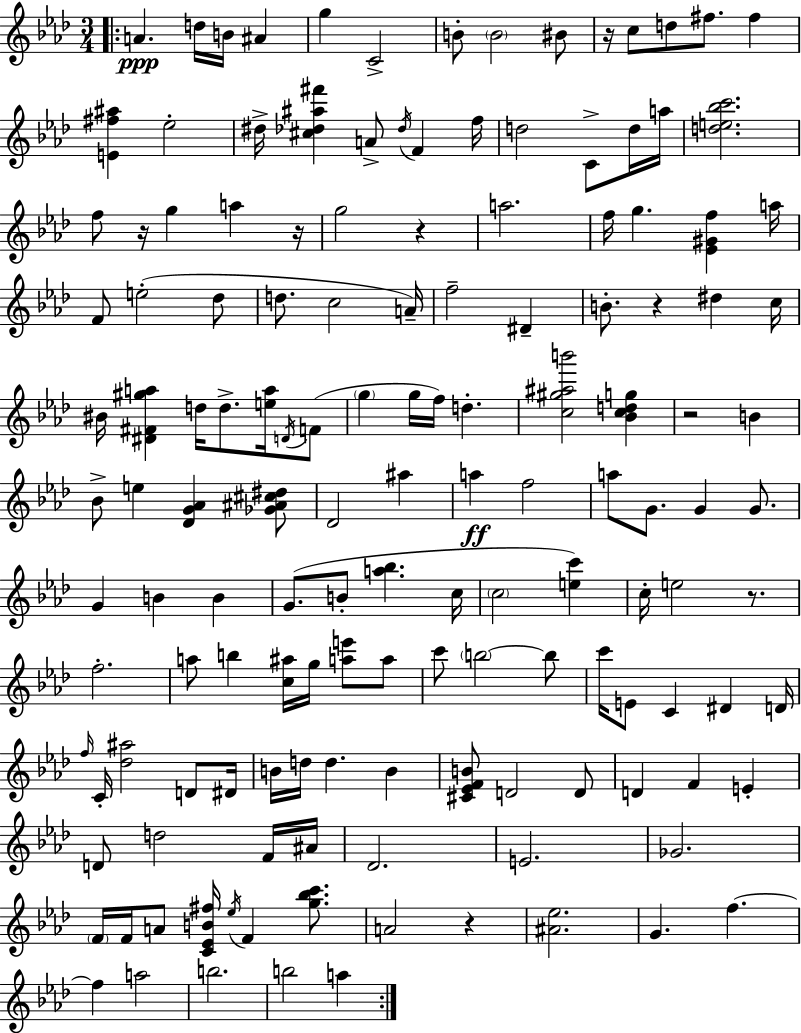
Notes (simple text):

A4/q. D5/s B4/s A#4/q G5/q C4/h B4/e B4/h B#4/e R/s C5/e D5/e F#5/e. F#5/q [E4,F#5,A#5]/q Eb5/h D#5/s [C#5,Db5,A#5,F#6]/q A4/e {Db5/s} F4/q F5/s D5/h C4/e D5/s A5/s [D5,E5,Bb5,C6]/h. F5/e R/s G5/q A5/q R/s G5/h R/q A5/h. F5/s G5/q. [Eb4,G#4,F5]/q A5/s F4/e E5/h Db5/e D5/e. C5/h A4/s F5/h D#4/q B4/e. R/q D#5/q C5/s B#4/s [D#4,F#4,G#5,A5]/q D5/s D5/e. [E5,A5]/s {D4/s} F4/e G5/q G5/s F5/s D5/q. [C5,G#5,A#5,B6]/h [Bb4,C5,D5,G5]/q R/h B4/q Bb4/e E5/q [Db4,G4,Ab4]/q [Gb4,A#4,C#5,D#5]/e Db4/h A#5/q A5/q F5/h A5/e G4/e. G4/q G4/e. G4/q B4/q B4/q G4/e. B4/e [A5,Bb5]/q. C5/s C5/h [E5,C6]/q C5/s E5/h R/e. F5/h. A5/e B5/q [C5,A#5]/s G5/s [A5,E6]/e A5/e C6/e B5/h B5/e C6/s E4/e C4/q D#4/q D4/s {F5/s} C4/s [Db5,A#5]/h D4/e D#4/s B4/s D5/s D5/q. B4/q [C#4,Eb4,F4,B4]/e D4/h D4/e D4/q F4/q E4/q D4/e D5/h F4/s A#4/s Db4/h. E4/h. Gb4/h. F4/s F4/s A4/e [C4,Eb4,B4,F#5]/s {Eb5/s} F4/q [G5,Bb5,C6]/e. A4/h R/q [A#4,Eb5]/h. G4/q. F5/q. F5/q A5/h B5/h. B5/h A5/q